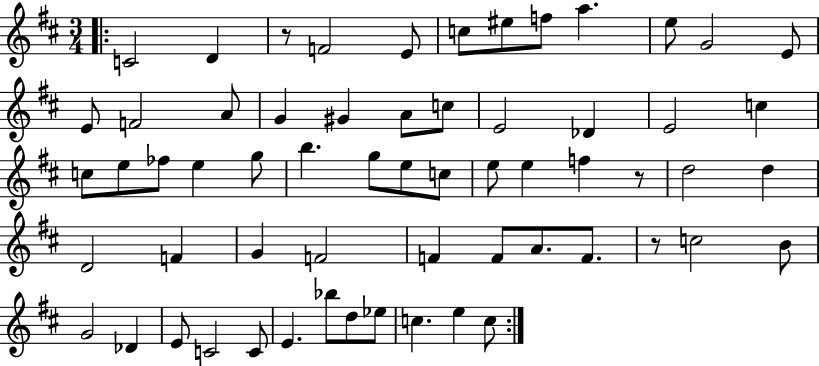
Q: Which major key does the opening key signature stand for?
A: D major